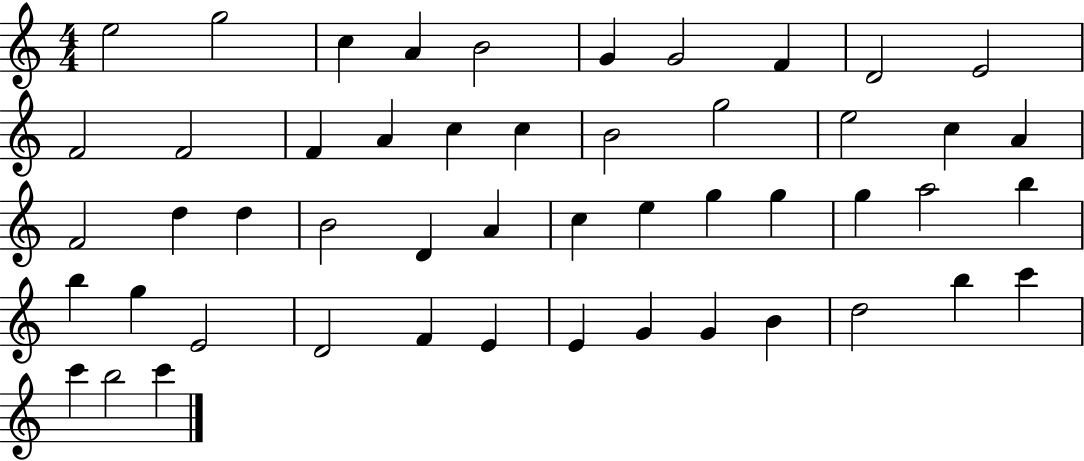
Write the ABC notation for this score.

X:1
T:
M:4/4
L:1/8
K:C
e4 g4 | c2 A2 B4 | G2 G4 F2 | D4 E4 |
F4 F4 | F2 A2 c2 c2 | B4 g4 | e4 c2 A2 |
F4 d2 d2 | B4 D2 A2 | c2 e2 g2 g2 | g2 a4 b2 |
b2 g2 E4 | D4 F2 E2 | E2 G2 G2 B2 | d4 b2 c'2 |
c'2 b4 c'2 |]